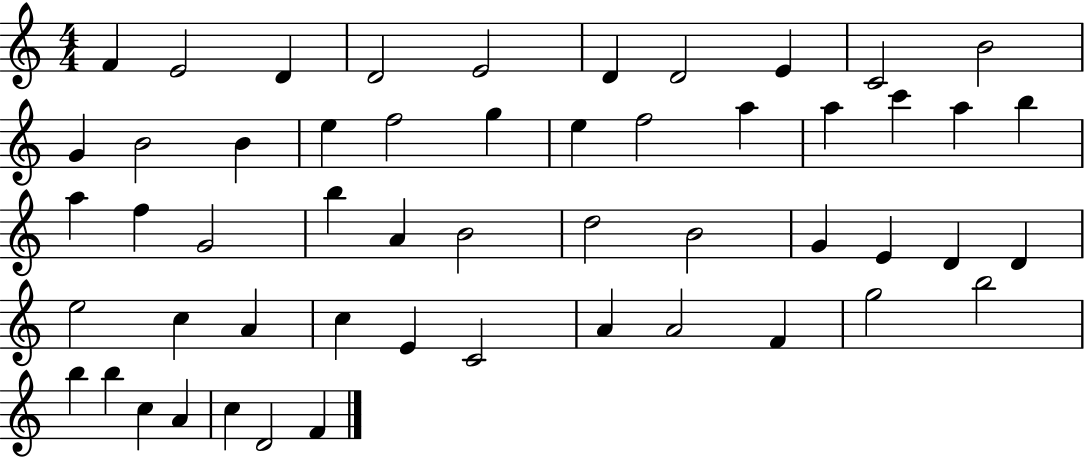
{
  \clef treble
  \numericTimeSignature
  \time 4/4
  \key c \major
  f'4 e'2 d'4 | d'2 e'2 | d'4 d'2 e'4 | c'2 b'2 | \break g'4 b'2 b'4 | e''4 f''2 g''4 | e''4 f''2 a''4 | a''4 c'''4 a''4 b''4 | \break a''4 f''4 g'2 | b''4 a'4 b'2 | d''2 b'2 | g'4 e'4 d'4 d'4 | \break e''2 c''4 a'4 | c''4 e'4 c'2 | a'4 a'2 f'4 | g''2 b''2 | \break b''4 b''4 c''4 a'4 | c''4 d'2 f'4 | \bar "|."
}